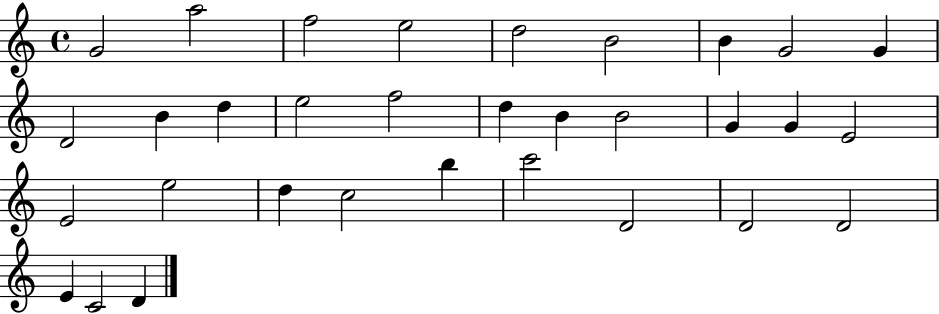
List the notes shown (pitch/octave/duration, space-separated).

G4/h A5/h F5/h E5/h D5/h B4/h B4/q G4/h G4/q D4/h B4/q D5/q E5/h F5/h D5/q B4/q B4/h G4/q G4/q E4/h E4/h E5/h D5/q C5/h B5/q C6/h D4/h D4/h D4/h E4/q C4/h D4/q